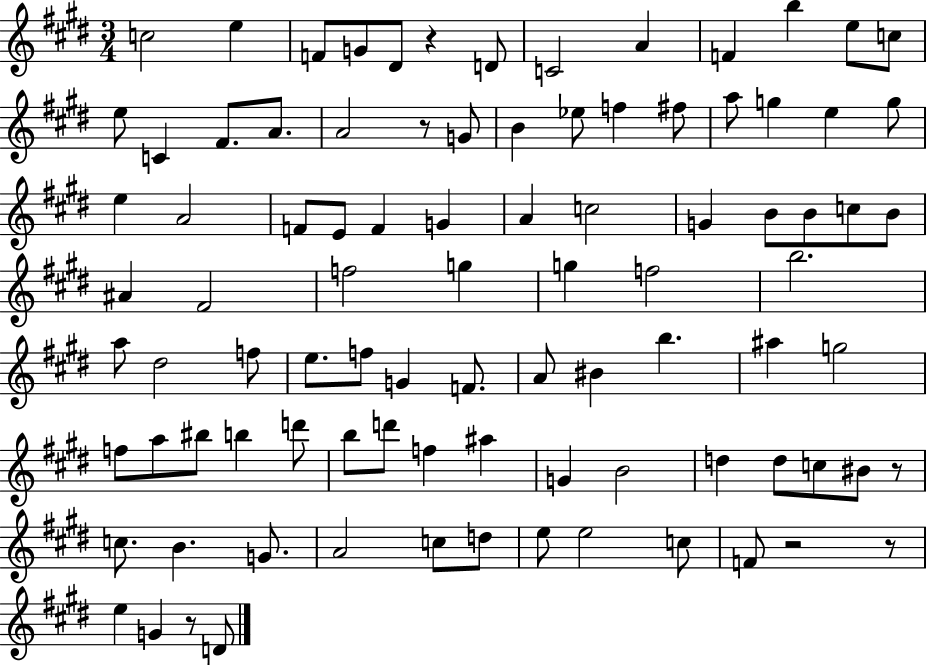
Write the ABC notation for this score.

X:1
T:
M:3/4
L:1/8
K:E
=c4 e2 | =F =G D z2 =D | =C4 A2 | =F2 b2 e =c |
e =C2 F3/2 A3/2 | A4 z =G | B2 _e =f2 ^f | a =g2 e2 =g |
e2 A4 | =F E =F2 =G2 | A2 =c4 | =G2 B B =c B |
^A2 F4 | =f4 =g2 | =g2 =f4 | b6 |
a d4 =f | e3/2 =f =G2 =F3/2 | A ^B2 =b3 | ^a2 =g4 |
=f a ^b =b2 =d' | b =d' =f2 ^a2 | =G2 B4 | =d2 =d =c ^B z |
=c3/2 B3 =G3/2 | A4 =c =d | e e4 =c | =F z4 z |
e2 =G2 z =D |]